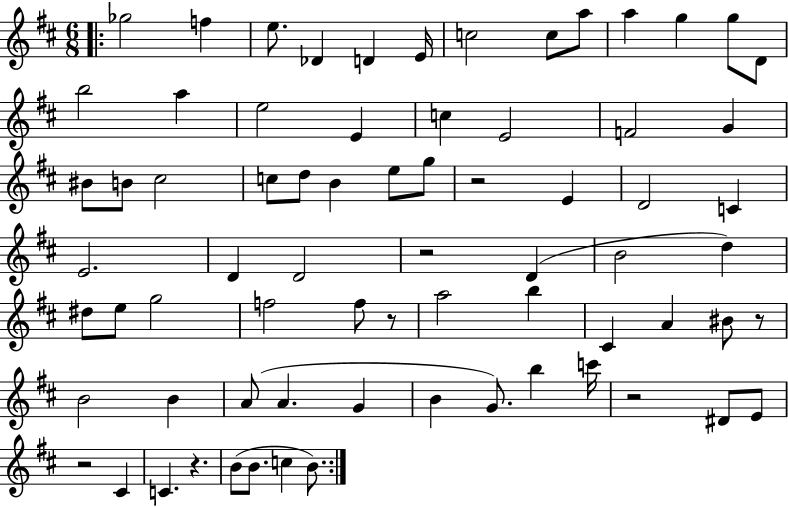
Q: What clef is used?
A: treble